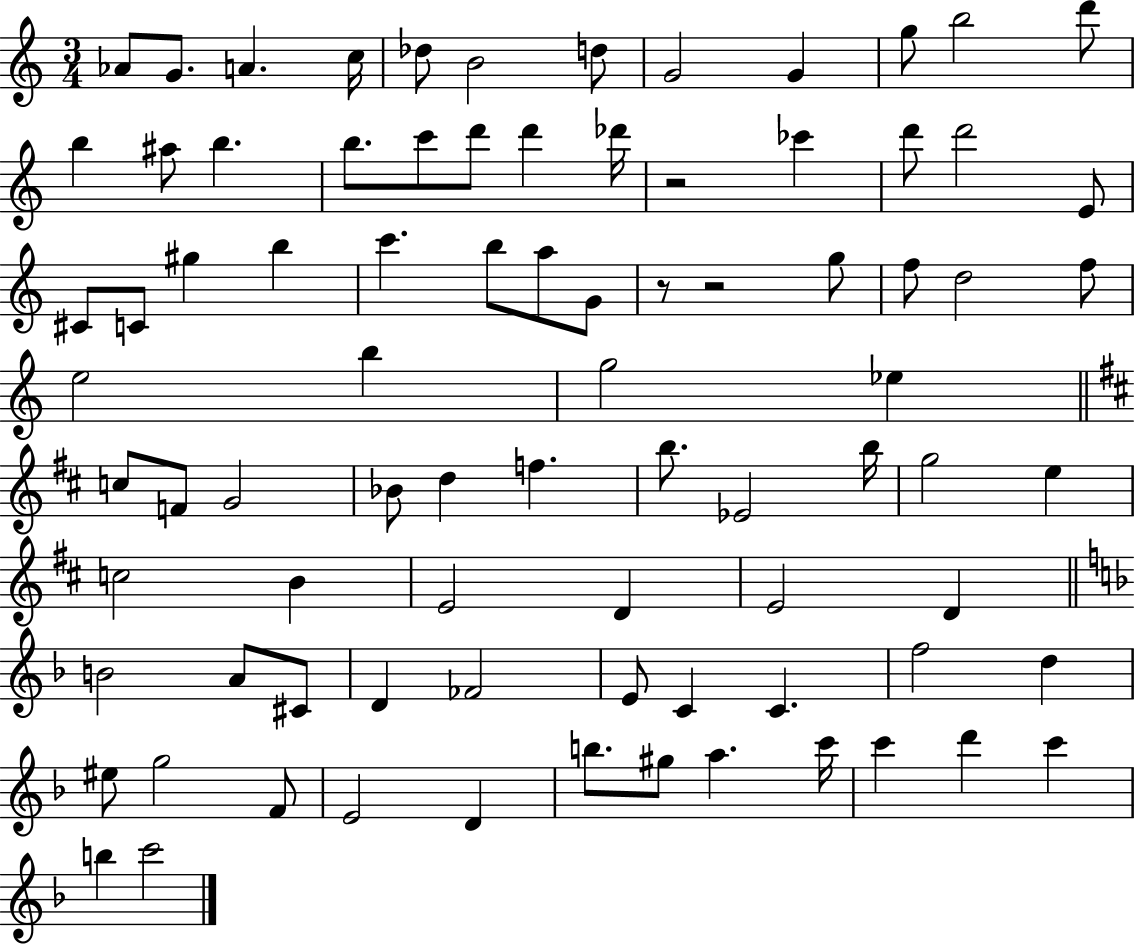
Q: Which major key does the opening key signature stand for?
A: C major